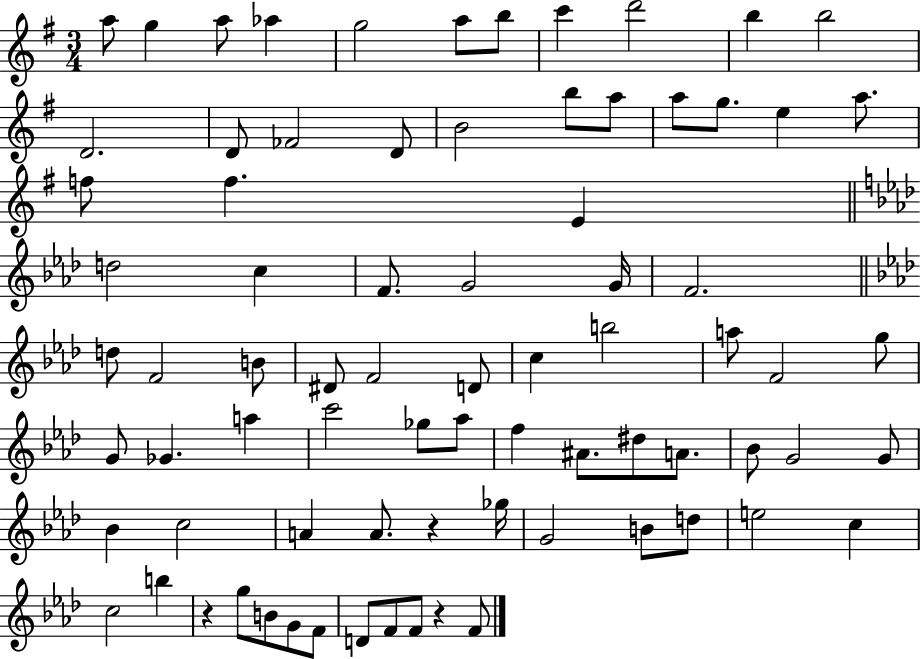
A5/e G5/q A5/e Ab5/q G5/h A5/e B5/e C6/q D6/h B5/q B5/h D4/h. D4/e Fb4/h D4/e B4/h B5/e A5/e A5/e G5/e. E5/q A5/e. F5/e F5/q. E4/q D5/h C5/q F4/e. G4/h G4/s F4/h. D5/e F4/h B4/e D#4/e F4/h D4/e C5/q B5/h A5/e F4/h G5/e G4/e Gb4/q. A5/q C6/h Gb5/e Ab5/e F5/q A#4/e. D#5/e A4/e. Bb4/e G4/h G4/e Bb4/q C5/h A4/q A4/e. R/q Gb5/s G4/h B4/e D5/e E5/h C5/q C5/h B5/q R/q G5/e B4/e G4/e F4/e D4/e F4/e F4/e R/q F4/e